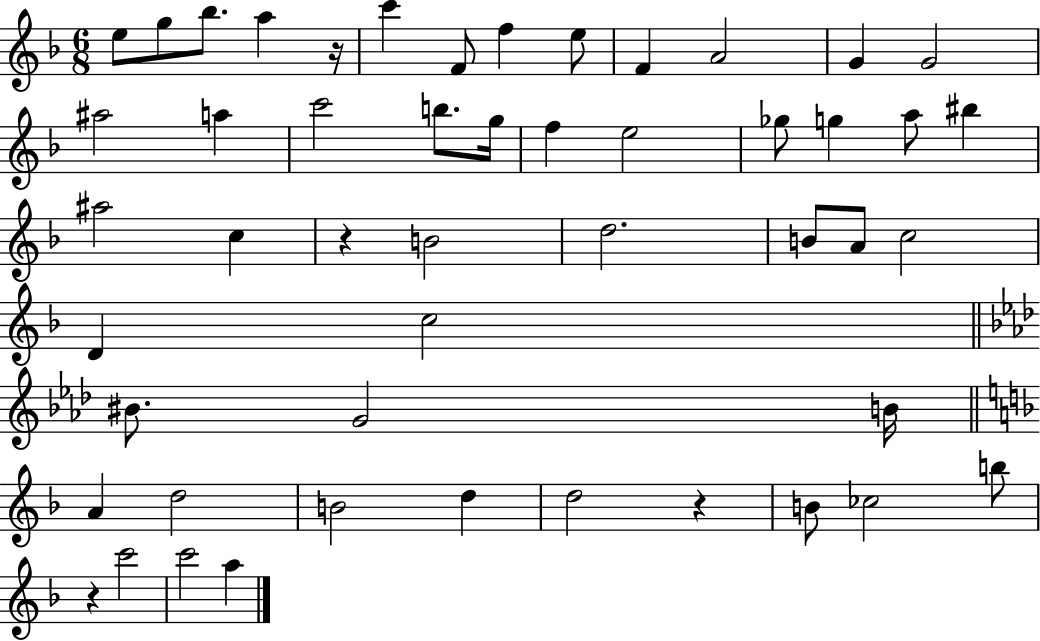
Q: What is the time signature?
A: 6/8